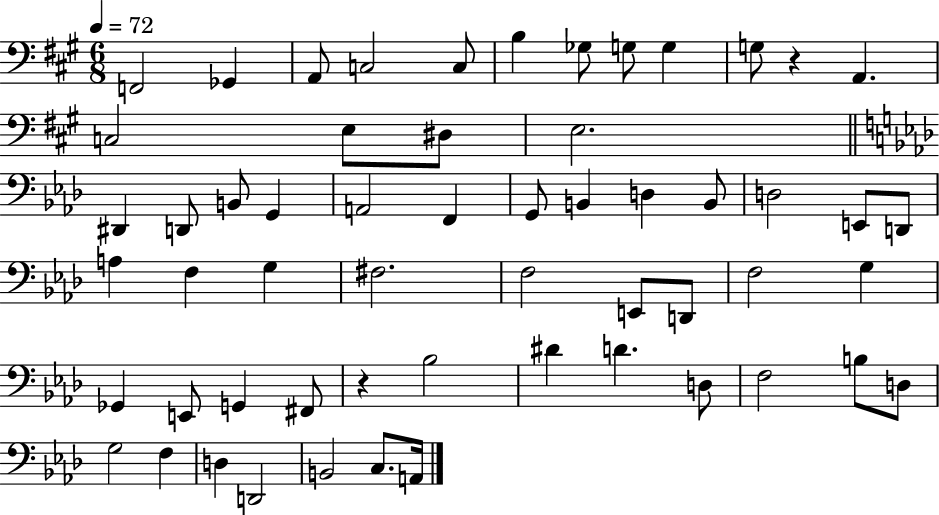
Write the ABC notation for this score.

X:1
T:
M:6/8
L:1/8
Q:1/4=72
K:A clef=bass
=F,,4 _G,,2 | A,, =C,4 =C, | B,2 _G, =G, =G,2 | =G, z2 A,,3 |
=C,4 E, ^D, | E,6 ||
K:Ab clef=bass
^D,,2 =D,, =B,, G,,2 | =A,,4 F,,2 | G,, =B,,2 =D,2 =B,, | =D,4 =E,, =D,, |
=A,2 F,2 G,2 | ^F,6 | F,4 =E,, =D,, | F,4 G,2 |
_G,,2 =E,, =G,,2 ^F,, | z2 B,4 | ^D2 =D3 =D, | F,4 =B, =D, |
G,4 F,2 | =D,2 =D,,4 | =B,,4 C,3/2 =A,,/2 |]